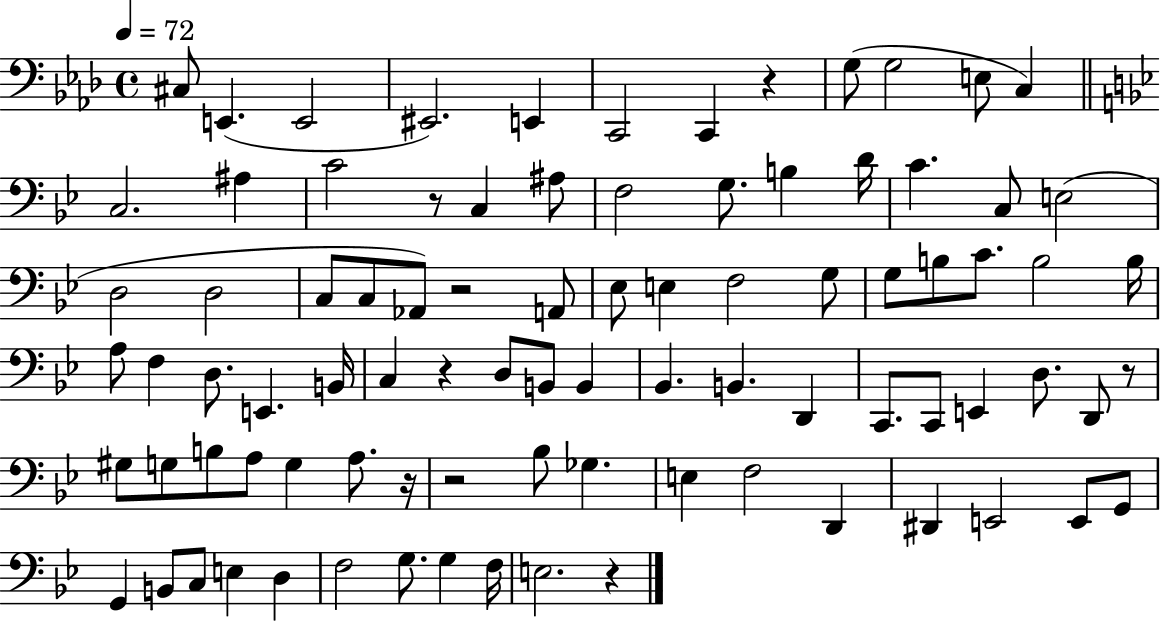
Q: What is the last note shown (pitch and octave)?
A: E3